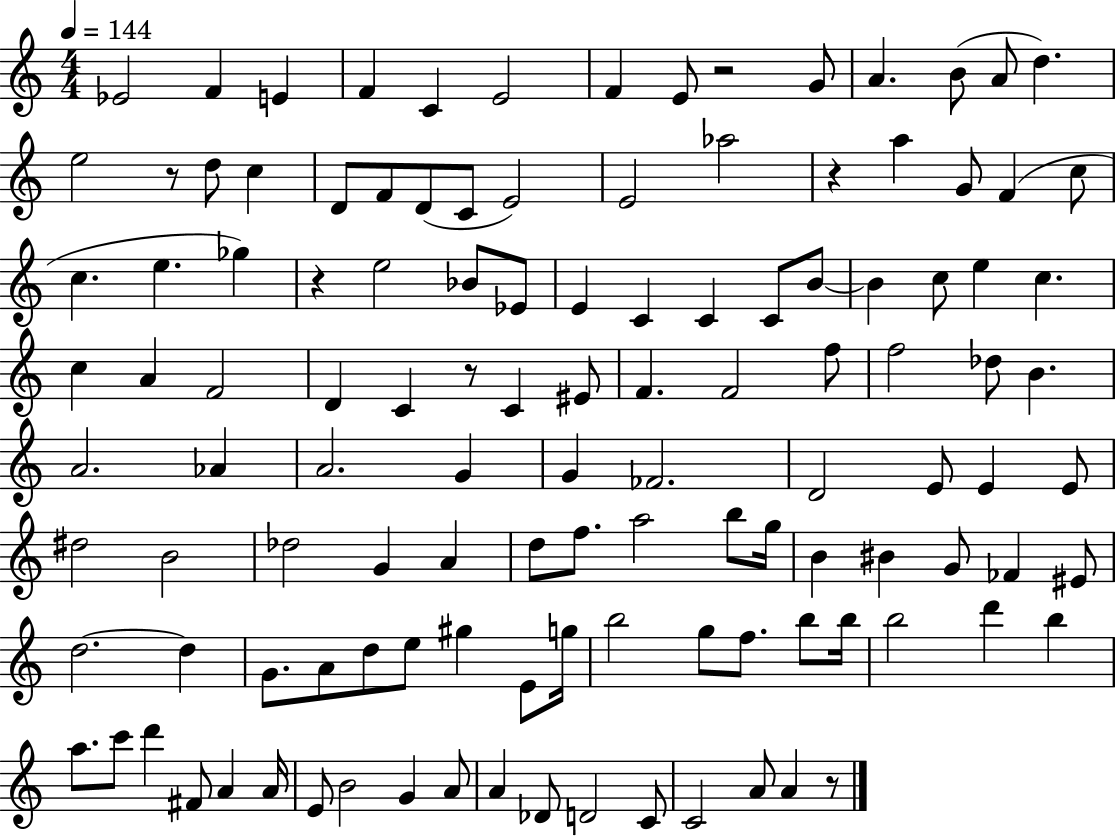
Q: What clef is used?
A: treble